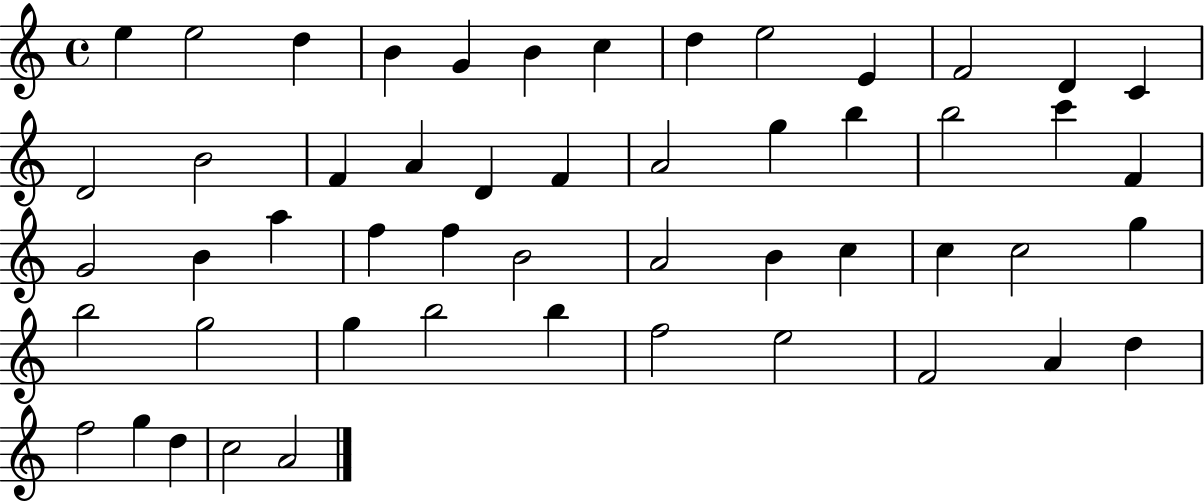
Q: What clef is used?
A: treble